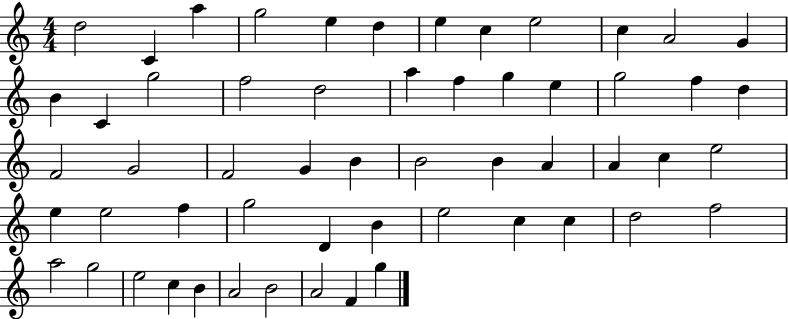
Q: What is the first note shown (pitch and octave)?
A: D5